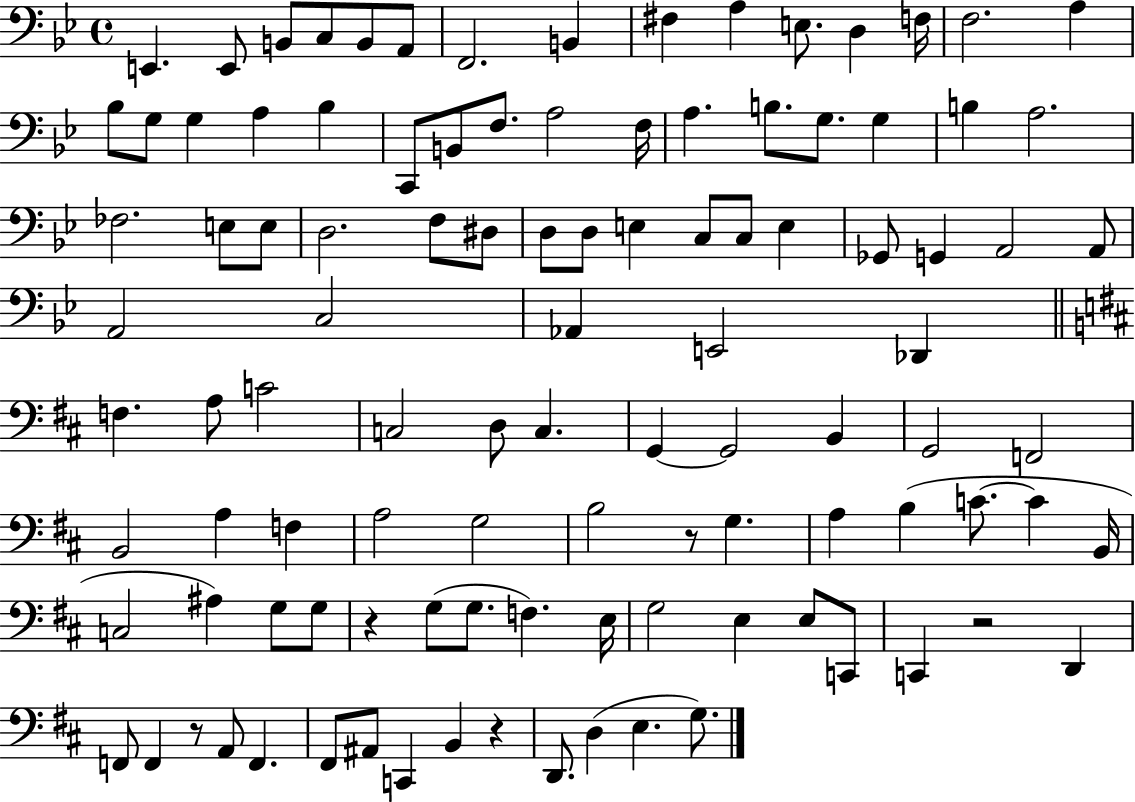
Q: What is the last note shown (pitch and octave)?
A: G3